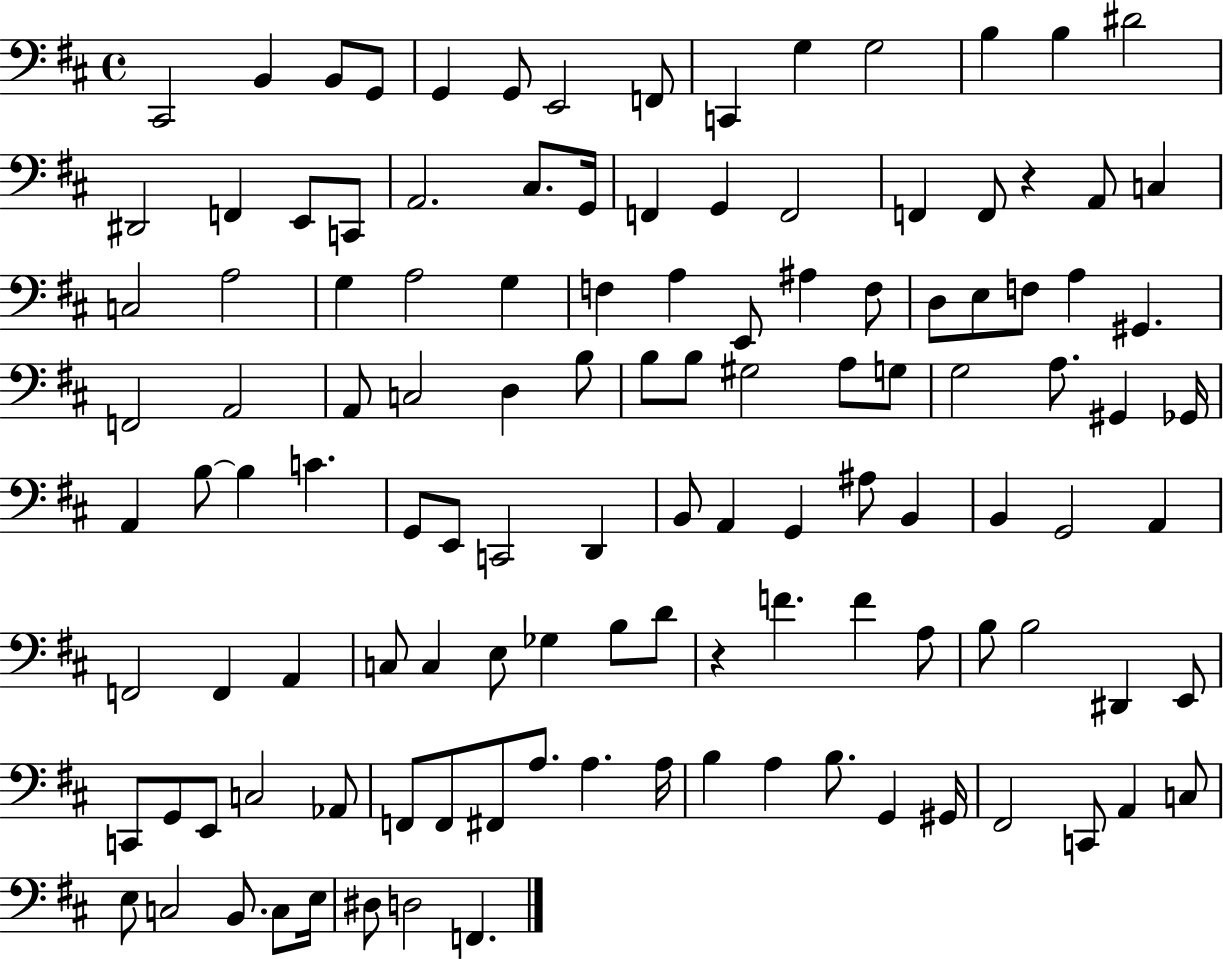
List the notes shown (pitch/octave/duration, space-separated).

C#2/h B2/q B2/e G2/e G2/q G2/e E2/h F2/e C2/q G3/q G3/h B3/q B3/q D#4/h D#2/h F2/q E2/e C2/e A2/h. C#3/e. G2/s F2/q G2/q F2/h F2/q F2/e R/q A2/e C3/q C3/h A3/h G3/q A3/h G3/q F3/q A3/q E2/e A#3/q F3/e D3/e E3/e F3/e A3/q G#2/q. F2/h A2/h A2/e C3/h D3/q B3/e B3/e B3/e G#3/h A3/e G3/e G3/h A3/e. G#2/q Gb2/s A2/q B3/e B3/q C4/q. G2/e E2/e C2/h D2/q B2/e A2/q G2/q A#3/e B2/q B2/q G2/h A2/q F2/h F2/q A2/q C3/e C3/q E3/e Gb3/q B3/e D4/e R/q F4/q. F4/q A3/e B3/e B3/h D#2/q E2/e C2/e G2/e E2/e C3/h Ab2/e F2/e F2/e F#2/e A3/e. A3/q. A3/s B3/q A3/q B3/e. G2/q G#2/s F#2/h C2/e A2/q C3/e E3/e C3/h B2/e. C3/e E3/s D#3/e D3/h F2/q.